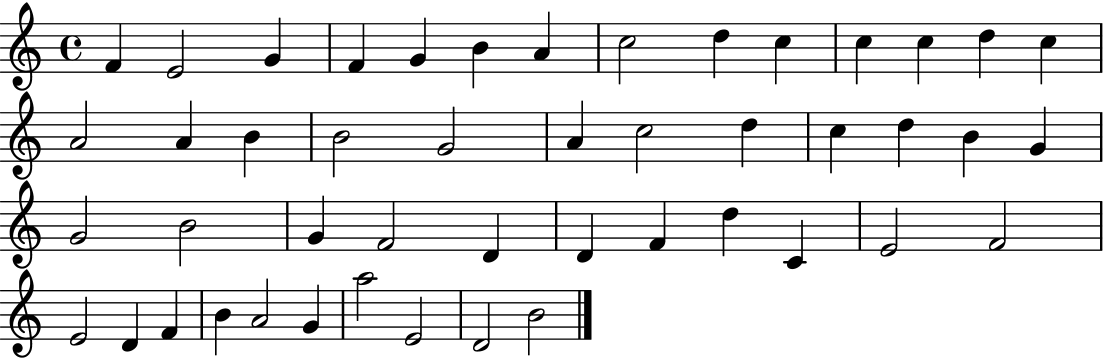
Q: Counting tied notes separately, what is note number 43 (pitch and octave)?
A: G4